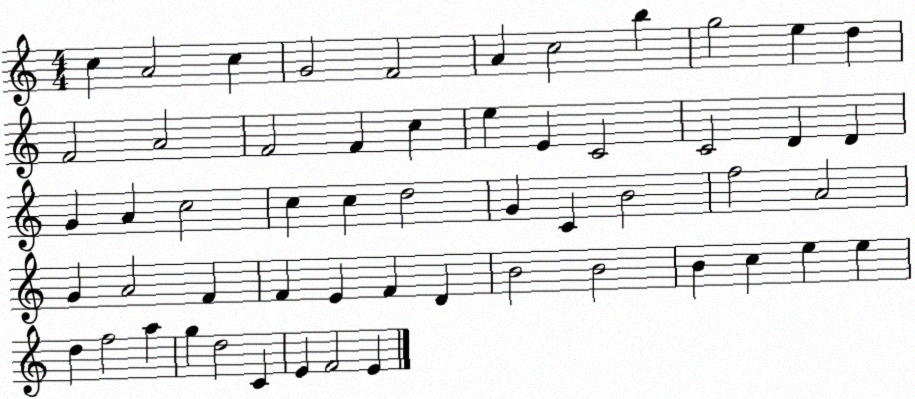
X:1
T:
M:4/4
L:1/8
K:C
c2 A4 c2 | G4 F4 | A2 c4 b2 | g4 e2 d2 |
F4 A4 | F4 F2 c2 | e2 E2 C4 | C4 D2 D2 |
G2 A2 c4 | c2 c2 d4 | G2 C2 B4 | f4 A4 |
G2 A4 F2 | F2 E2 F2 D2 | B4 B4 | B2 c2 e2 e2 |
d2 f4 a2 | g2 d4 C2 | E2 F4 E2 |]